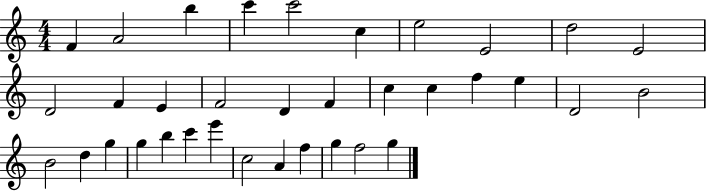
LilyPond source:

{
  \clef treble
  \numericTimeSignature
  \time 4/4
  \key c \major
  f'4 a'2 b''4 | c'''4 c'''2 c''4 | e''2 e'2 | d''2 e'2 | \break d'2 f'4 e'4 | f'2 d'4 f'4 | c''4 c''4 f''4 e''4 | d'2 b'2 | \break b'2 d''4 g''4 | g''4 b''4 c'''4 e'''4 | c''2 a'4 f''4 | g''4 f''2 g''4 | \break \bar "|."
}